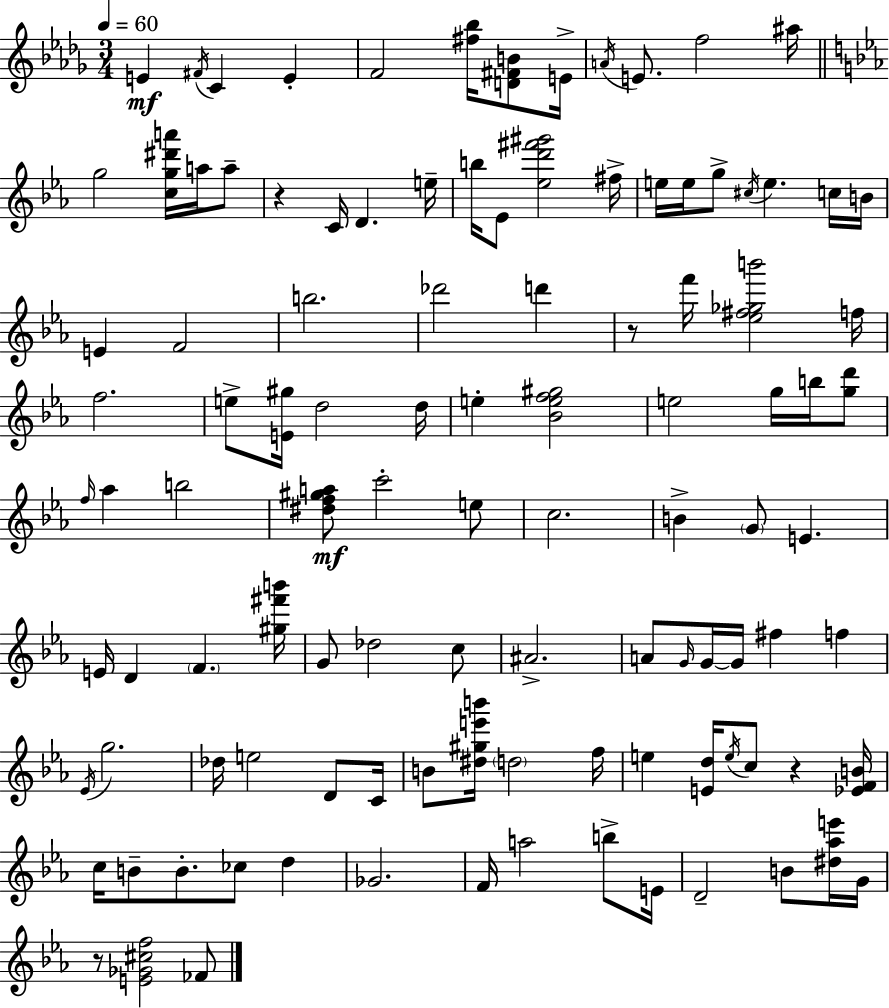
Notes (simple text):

E4/q {F#4/s} C4/q E4/q F4/h [F#5,Bb5]/s [D4,F#4,B4]/e E4/s {A4/s} E4/e. F5/h A#5/s G5/h [C5,G5,D#6,A6]/s A5/s A5/e R/q C4/s D4/q. E5/s B5/s Eb4/e [Eb5,D6,F#6,G#6]/h F#5/s E5/s E5/s G5/e {C#5/s} E5/q. C5/s B4/s E4/q F4/h B5/h. Db6/h D6/q R/e F6/s [Eb5,F#5,Gb5,B6]/h F5/s F5/h. E5/e [E4,G#5]/s D5/h D5/s E5/q [Bb4,E5,F5,G#5]/h E5/h G5/s B5/s [G5,D6]/e {F5/s} Ab5/q B5/h [D#5,F5,G#5,A5]/e C6/h E5/e C5/h. B4/q G4/e E4/q. E4/s D4/q F4/q. [G#5,F#6,B6]/s G4/e Db5/h C5/e A#4/h. A4/e {G4/s} G4/s G4/s F#5/q F5/q {Eb4/s} G5/h. Db5/s E5/h D4/e C4/s B4/e [D#5,G#5,E6,B6]/s D5/h F5/s E5/q [E4,D5]/s {E5/s} C5/e R/q [Eb4,F4,B4]/s C5/s B4/e B4/e. Cb5/e D5/q Gb4/h. F4/s A5/h B5/e E4/s D4/h B4/e [D#5,Ab5,E6]/s G4/s R/e [E4,Gb4,C#5,F5]/h Fb4/e